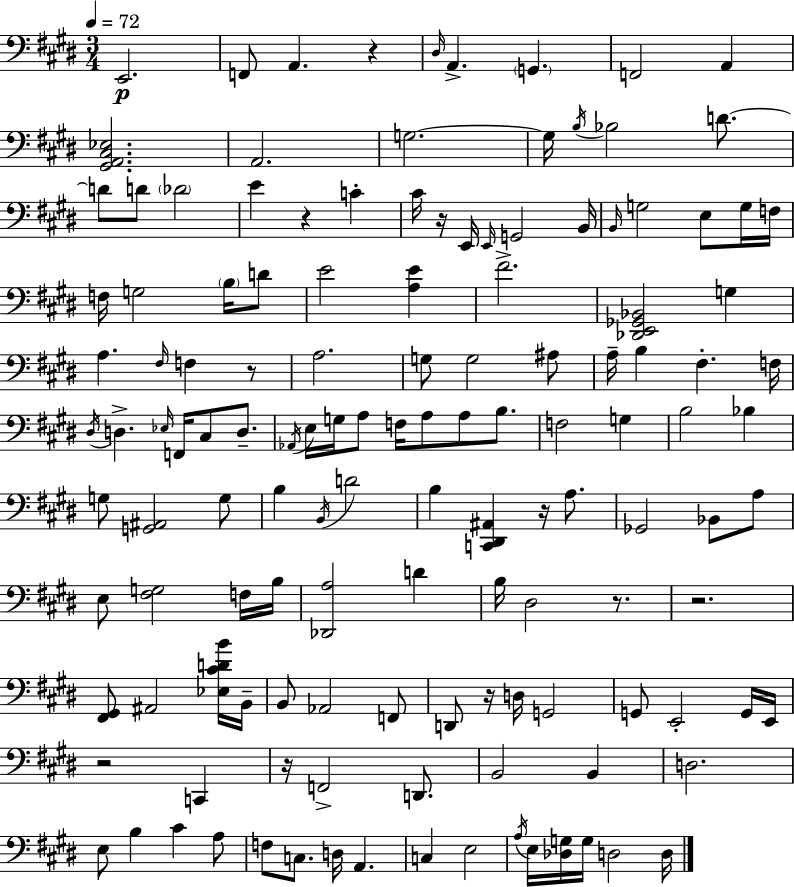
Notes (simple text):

E2/h. F2/e A2/q. R/q {D#3/s} A2/q. G2/q. F2/h A2/q [G#2,A2,C#3,Eb3]/h. A2/h. G3/h. G3/s {B3/s} Bb3/h D4/e. D4/e D4/e Db4/h E4/q R/q C4/q C#4/s R/s E2/s {E2/s} G2/h B2/s {B2/s} G3/h E3/e G3/s F3/s F3/s G3/h B3/s D4/e E4/h [A3,E4]/q F#4/h. [Db2,E2,Gb2,Bb2]/h G3/q A3/q. {F#3/s} F3/q R/e A3/h. G3/e G3/h A#3/e A3/s B3/q F#3/q. F3/s {D#3/s} D3/q. {Eb3/s} F2/s C#3/e D3/e. {Ab2/s} E3/s G3/s A3/e F3/s A3/e A3/e B3/e. F3/h G3/q B3/h Bb3/q G3/e [G2,A#2]/h G3/e B3/q {B2/s} D4/h B3/q [C2,D#2,A#2]/q R/s A3/e. Gb2/h Bb2/e A3/e E3/e [F#3,G3]/h F3/s B3/s [Db2,A3]/h D4/q B3/s D#3/h R/e. R/h. [F#2,G#2]/e A#2/h [Eb3,C#4,D4,B4]/s B2/s B2/e Ab2/h F2/e D2/e R/s D3/s G2/h G2/e E2/h G2/s E2/s R/h C2/q R/s F2/h D2/e. B2/h B2/q D3/h. E3/e B3/q C#4/q A3/e F3/e C3/e. D3/s A2/q. C3/q E3/h {A3/s} E3/s [Db3,G3]/s G3/s D3/h D3/s